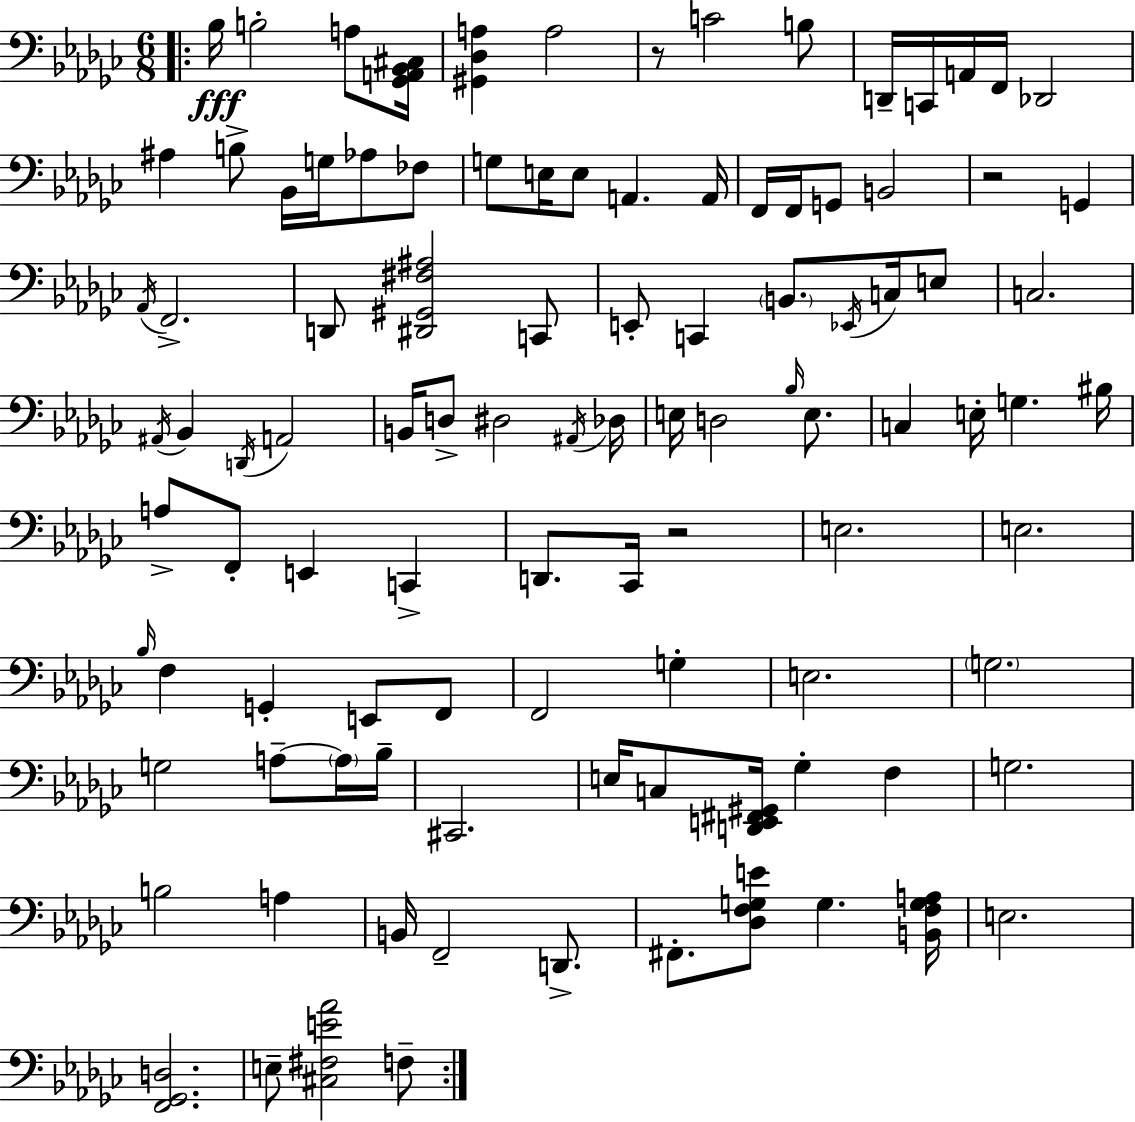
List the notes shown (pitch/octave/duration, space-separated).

Bb3/s B3/h A3/e [Gb2,A2,Bb2,C#3]/s [G#2,Db3,A3]/q A3/h R/e C4/h B3/e D2/s C2/s A2/s F2/s Db2/h A#3/q B3/e Bb2/s G3/s Ab3/e Fb3/e G3/e E3/s E3/e A2/q. A2/s F2/s F2/s G2/e B2/h R/h G2/q {Ab2/s} F2/h. D2/e [D#2,G#2,F#3,A#3]/h C2/e E2/e C2/q B2/e. {Eb2/s} C3/s E3/e C3/h. {A#2/s} Bb2/q {D2/s} A2/h B2/s D3/e D#3/h {A#2/s} Db3/s E3/s D3/h {Bb3/s} E3/e. C3/q E3/s G3/q. B#3/s A3/e F2/e E2/q C2/q D2/e. Cb2/s R/h E3/h. E3/h. {Bb3/s} F3/q G2/q E2/e F2/e F2/h G3/q E3/h. G3/h. G3/h A3/e A3/s Bb3/s C#2/h. E3/s C3/e [D2,E2,F#2,G#2]/s Gb3/q F3/q G3/h. B3/h A3/q B2/s F2/h D2/e. F#2/e. [Db3,F3,G3,E4]/e G3/q. [B2,F3,G3,A3]/s E3/h. [F2,Gb2,D3]/h. E3/e [C#3,F#3,E4,Ab4]/h F3/e